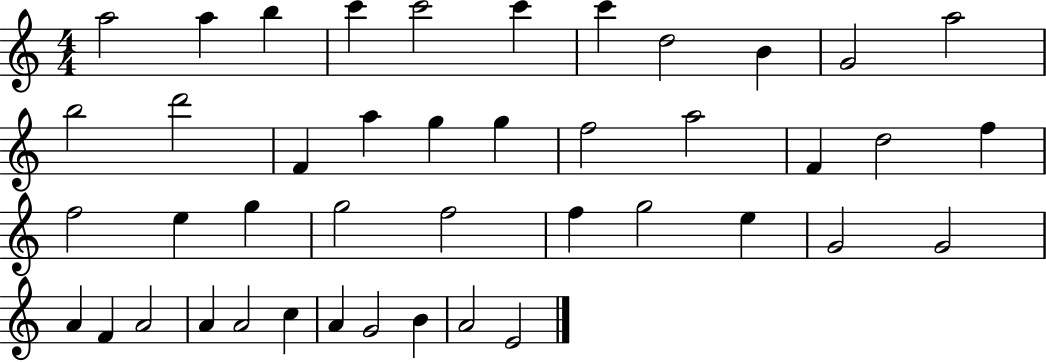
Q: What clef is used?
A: treble